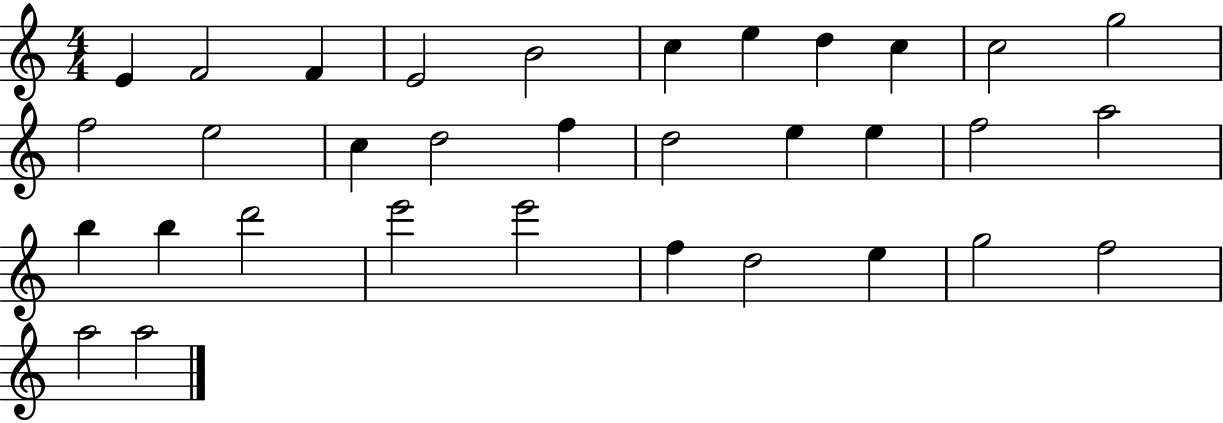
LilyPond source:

{
  \clef treble
  \numericTimeSignature
  \time 4/4
  \key c \major
  e'4 f'2 f'4 | e'2 b'2 | c''4 e''4 d''4 c''4 | c''2 g''2 | \break f''2 e''2 | c''4 d''2 f''4 | d''2 e''4 e''4 | f''2 a''2 | \break b''4 b''4 d'''2 | e'''2 e'''2 | f''4 d''2 e''4 | g''2 f''2 | \break a''2 a''2 | \bar "|."
}